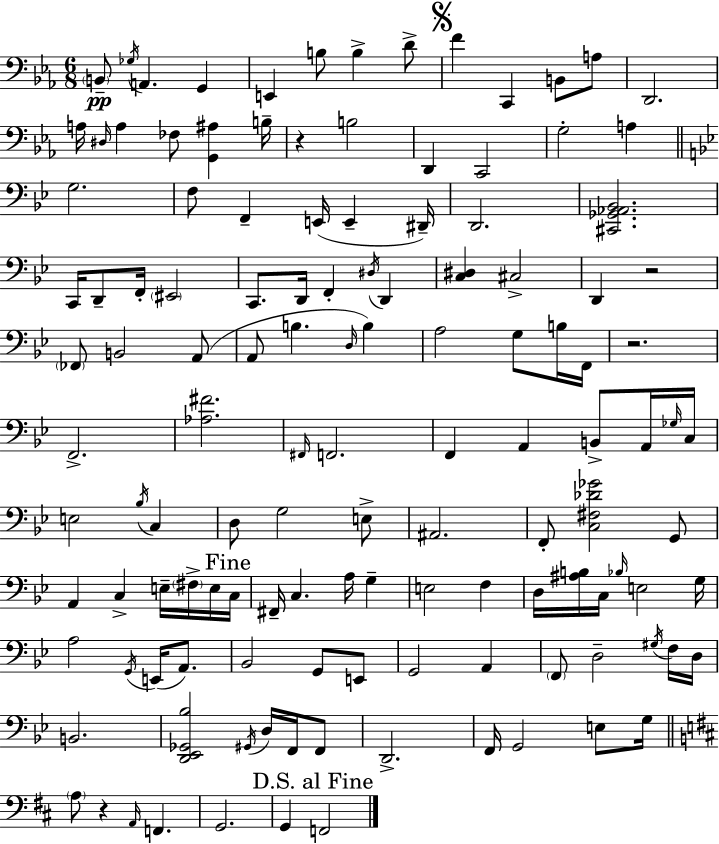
B2/e {Gb3/s} A2/q. G2/q E2/q B3/e B3/q D4/e F4/q C2/q B2/e A3/e D2/h. A3/s {D#3/s} A3/q Fb3/e [G2,A#3]/q B3/s R/q B3/h D2/q C2/h G3/h A3/q G3/h. F3/e F2/q E2/s E2/q D#2/s D2/h. [C#2,Gb2,Ab2,Bb2]/h. C2/s D2/e F2/s E#2/h C2/e. D2/s F2/q {D#3/s} D2/q [C3,D#3]/q C#3/h D2/q R/h Fb2/e B2/h A2/e A2/e B3/q. {D3/s} B3/q A3/h G3/e B3/s F2/s R/h. F2/h. [Ab3,F#4]/h. {F#2/s} F2/h. F2/q A2/q B2/e A2/s {Gb3/s} C3/s E3/h {Bb3/s} C3/q D3/e G3/h E3/e A#2/h. F2/e [C3,F#3,Db4,Gb4]/h G2/e A2/q C3/q E3/s F#3/s E3/s C3/s F#2/s C3/q. A3/s G3/q E3/h F3/q D3/s [A#3,B3]/s C3/s {Bb3/s} E3/h G3/s A3/h {G2/s} E2/s A2/e. Bb2/h G2/e E2/e G2/h A2/q F2/e D3/h {G#3/s} F3/s D3/s B2/h. [D2,Eb2,Gb2,Bb3]/h {G#2/s} D3/s F2/s F2/e D2/h. F2/s G2/h E3/e G3/s A3/e R/q {A2/s} F2/q. G2/h. G2/q F2/h